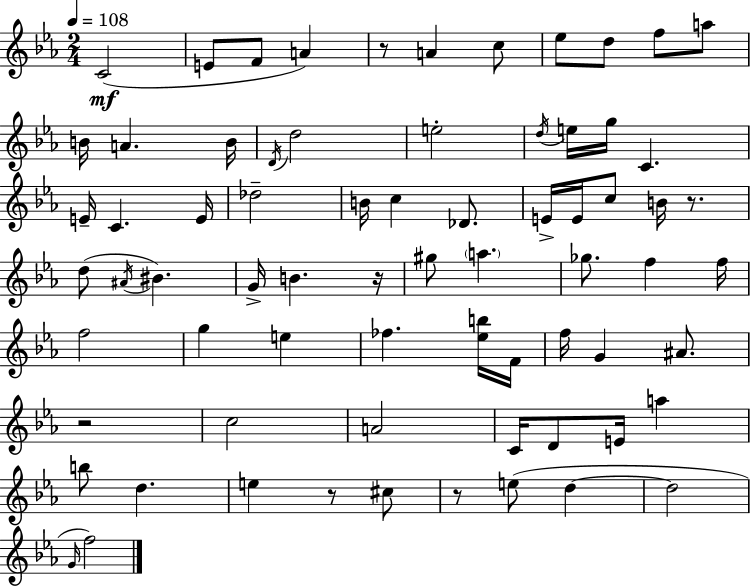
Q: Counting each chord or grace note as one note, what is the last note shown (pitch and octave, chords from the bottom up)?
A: F5